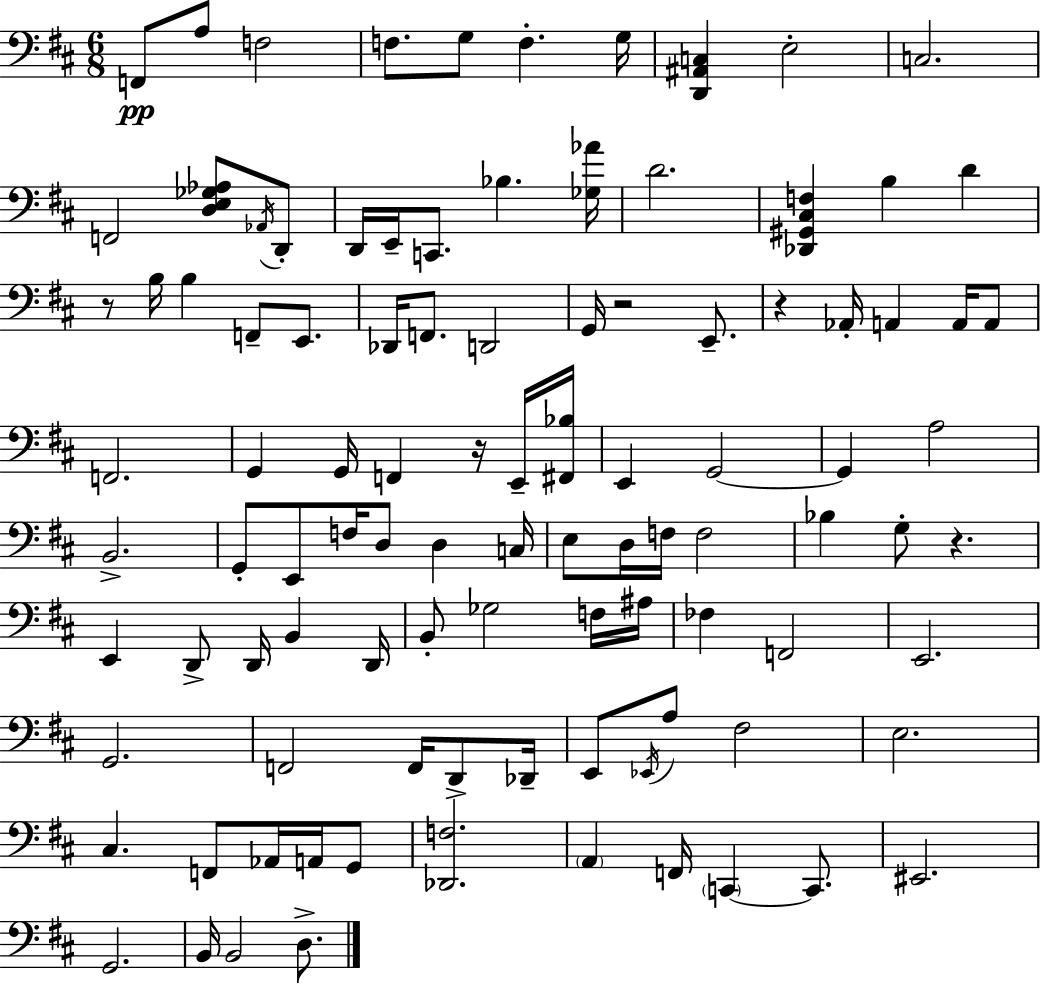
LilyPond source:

{
  \clef bass
  \numericTimeSignature
  \time 6/8
  \key d \major
  f,8\pp a8 f2 | f8. g8 f4.-. g16 | <d, ais, c>4 e2-. | c2. | \break f,2 <d e ges aes>8 \acciaccatura { aes,16 } d,8-. | d,16 e,16-- c,8. bes4. <ges aes'>16 | d'2. | <des, gis, cis f>4 b4 d'4 | \break r8 b16 b4 f,8-- e,8. | des,16 f,8. d,2 | g,16 r2 e,8.-- | r4 aes,16-. a,4 a,16 a,8 | \break f,2. | g,4 g,16 f,4 r16 e,16-- <fis, bes>16 | e,4 g,2~ | g,4 a2 | \break b,2.-> | g,8-. e,8 f16 d8 d4 c16 | e8 d16 f16 f2 | bes4 g8-. r4. | \break e,4 d,8-> d,16 b,4 d,16 | b,8-. ges2 f16 ais16 | fes4 f,2 | e,2. | \break g,2. | f,2 f,16 d,8-> des,16-- | e,8 \acciaccatura { ees,16 } a8 fis2 | e2. | \break cis4. f,8 aes,16 a,16 g,8 | <des, f>2. | \parenthesize a,4 f,16 \parenthesize c,4~ c,8. | eis,2. | \break g,2. | b,16 b,2 d8.-> | \bar "|."
}